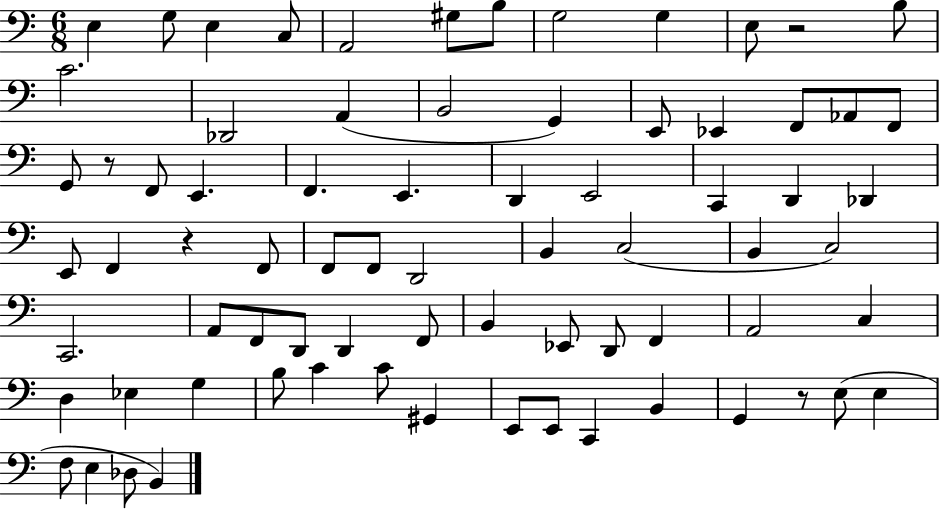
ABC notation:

X:1
T:
M:6/8
L:1/8
K:C clef=bass
E,2 G, E,2 C, | A,,4 ^G, B, | G,4 G,2 | E, z4 B, |
C6 | _D,,4 (A,,2 | B,,4 G,,2) | E,, _E,,2 F,, _A,, F,, |
G,, z F,, E,,3 | F,,3 E,,3 | D,,2 E,,4 | C,,2 D,,2 _D,,2 |
E,, F,,2 z2 F,, | F,, F,, D,,4 | B,,2 (C,4 | B,,2 C,4) |
C,,6 | A,, F,, D,, D,,2 F,, | B,,2 _E,, D,, F,,2 | A,,4 C,2 |
D,2 _E,2 G,2 | B, C2 C ^G,,2 | E,, E,, C,,2 B,,2 | G,,2 z (E, E,2 |
F, E,2 _D, B,,2) |]